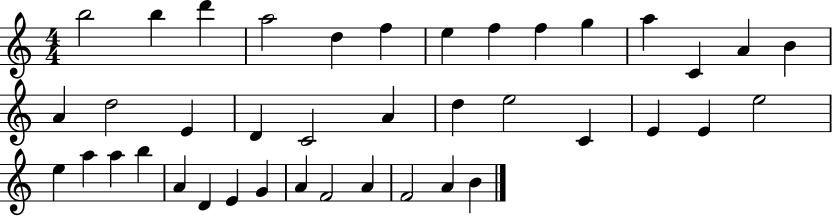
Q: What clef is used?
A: treble